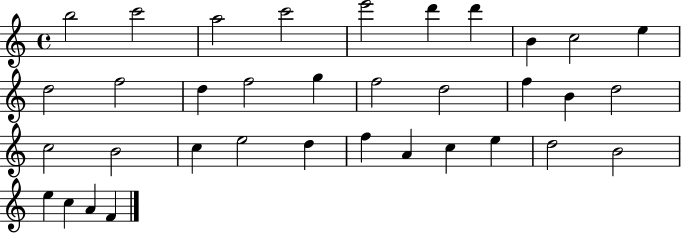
B5/h C6/h A5/h C6/h E6/h D6/q D6/q B4/q C5/h E5/q D5/h F5/h D5/q F5/h G5/q F5/h D5/h F5/q B4/q D5/h C5/h B4/h C5/q E5/h D5/q F5/q A4/q C5/q E5/q D5/h B4/h E5/q C5/q A4/q F4/q